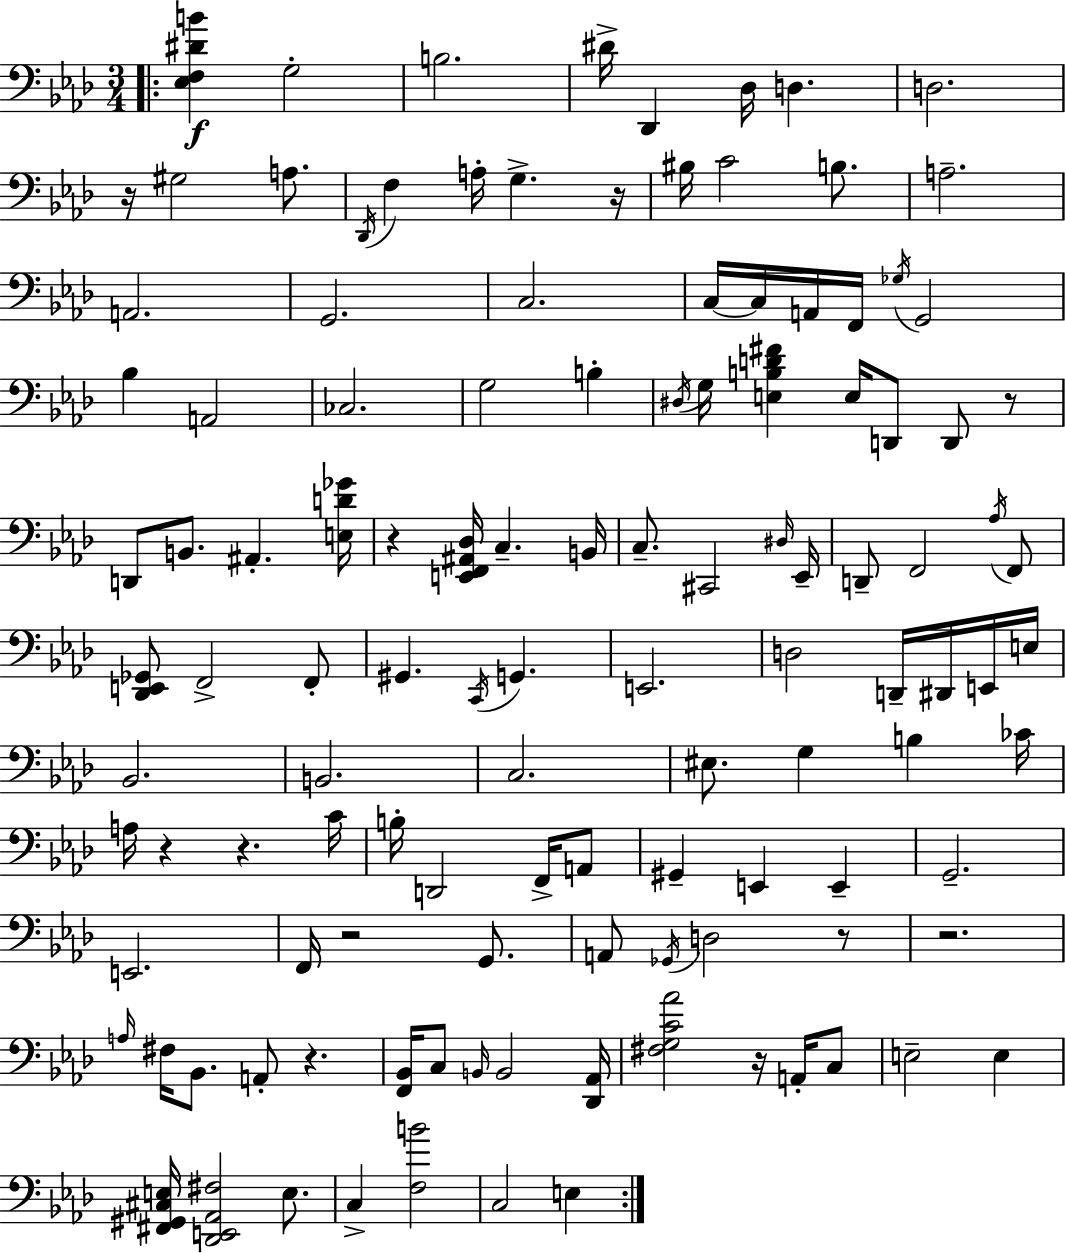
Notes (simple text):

[Eb3,F3,D#4,B4]/q G3/h B3/h. D#4/s Db2/q Db3/s D3/q. D3/h. R/s G#3/h A3/e. {Db2/s} F3/q A3/s G3/q. R/s B#3/s C4/h B3/e. A3/h. A2/h. G2/h. C3/h. C3/s C3/s A2/s F2/s {Gb3/s} G2/h Bb3/q A2/h Cb3/h. G3/h B3/q {D#3/s} G3/s [E3,B3,D4,F#4]/q E3/s D2/e D2/e R/e D2/e B2/e. A#2/q. [E3,D4,Gb4]/s R/q [E2,F2,A#2,Db3]/s C3/q. B2/s C3/e. C#2/h {D#3/s} Eb2/s D2/e F2/h {Ab3/s} F2/e [Db2,E2,Gb2]/e F2/h F2/e G#2/q. {C2/s} G2/q. E2/h. D3/h D2/s D#2/s E2/s E3/s Bb2/h. B2/h. C3/h. E#3/e. G3/q B3/q Cb4/s A3/s R/q R/q. C4/s B3/s D2/h F2/s A2/e G#2/q E2/q E2/q G2/h. E2/h. F2/s R/h G2/e. A2/e {Gb2/s} D3/h R/e R/h. {A3/s} F#3/s Bb2/e. A2/e R/q. [F2,Bb2]/s C3/e {B2/s} B2/h [Db2,Ab2]/s [F#3,G3,C4,Ab4]/h R/s A2/s C3/e E3/h E3/q [F#2,G#2,C#3,E3]/s [Db2,E2,Ab2,F#3]/h E3/e. C3/q [F3,B4]/h C3/h E3/q